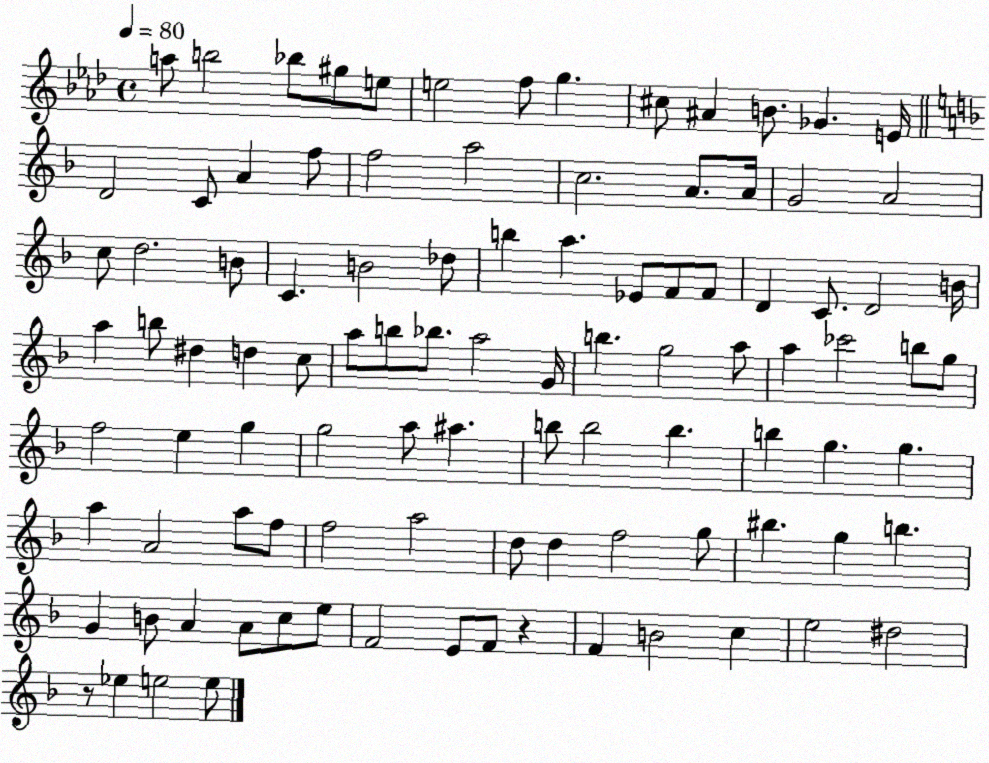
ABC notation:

X:1
T:
M:C
L:1/8
Q:1/4=80
K:Ab
=a =b4 _b ^g =e | =e4 f g3 | ^c ^A2 =B3/2 _G3 =E/2 ||
K:F
D4 C A2 f | f4 a4 | c6 A3/2 A/2 | G4 A4 |
c d6 =B | C3 =B4 _d | =b2 a3 _E F F | D2 C3/2 D4 =B/2 |
a2 =b ^d2 =d2 c | a =b _b3/2 a4 G/2 | =b3 g4 a | a2 _c'4 =b g |
f4 e2 g2 | g4 a ^a3 | =b =b4 =b3 | =b2 g3 g3 |
a2 A4 a f | f4 a4 | d d2 f4 g | ^b3 g2 =b3 |
G2 =B A2 A c e | F4 E F z2 | F2 =B4 c2 | e4 ^d4 |
z _e2 =e4 =e |]